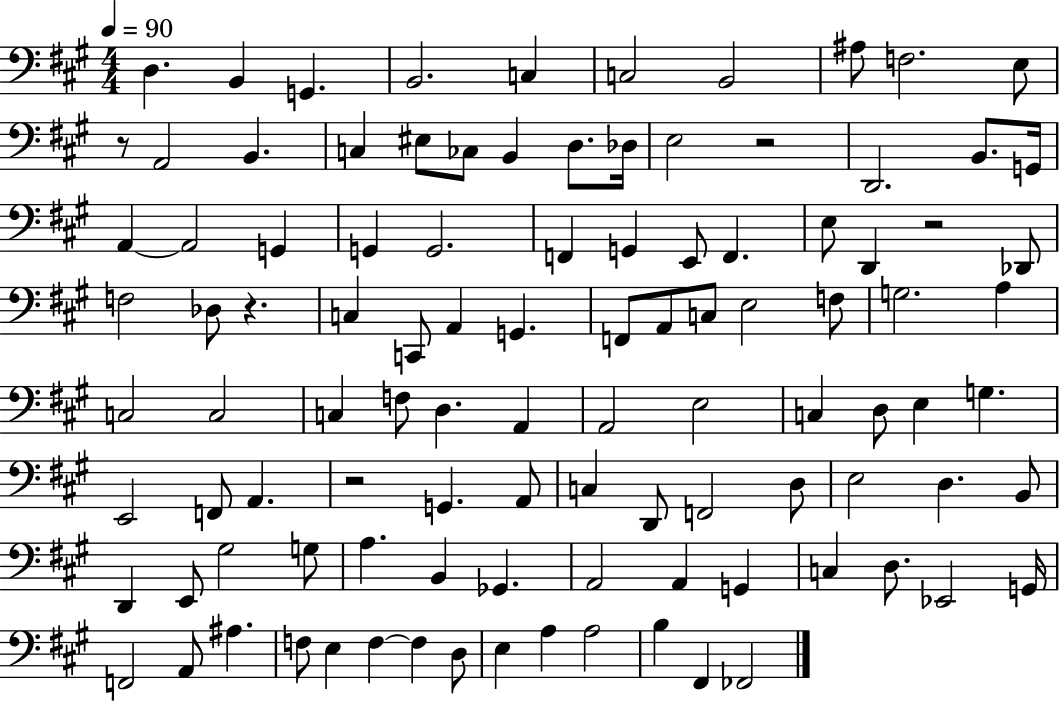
D3/q. B2/q G2/q. B2/h. C3/q C3/h B2/h A#3/e F3/h. E3/e R/e A2/h B2/q. C3/q E#3/e Cb3/e B2/q D3/e. Db3/s E3/h R/h D2/h. B2/e. G2/s A2/q A2/h G2/q G2/q G2/h. F2/q G2/q E2/e F2/q. E3/e D2/q R/h Db2/e F3/h Db3/e R/q. C3/q C2/e A2/q G2/q. F2/e A2/e C3/e E3/h F3/e G3/h. A3/q C3/h C3/h C3/q F3/e D3/q. A2/q A2/h E3/h C3/q D3/e E3/q G3/q. E2/h F2/e A2/q. R/h G2/q. A2/e C3/q D2/e F2/h D3/e E3/h D3/q. B2/e D2/q E2/e G#3/h G3/e A3/q. B2/q Gb2/q. A2/h A2/q G2/q C3/q D3/e. Eb2/h G2/s F2/h A2/e A#3/q. F3/e E3/q F3/q F3/q D3/e E3/q A3/q A3/h B3/q F#2/q Fb2/h